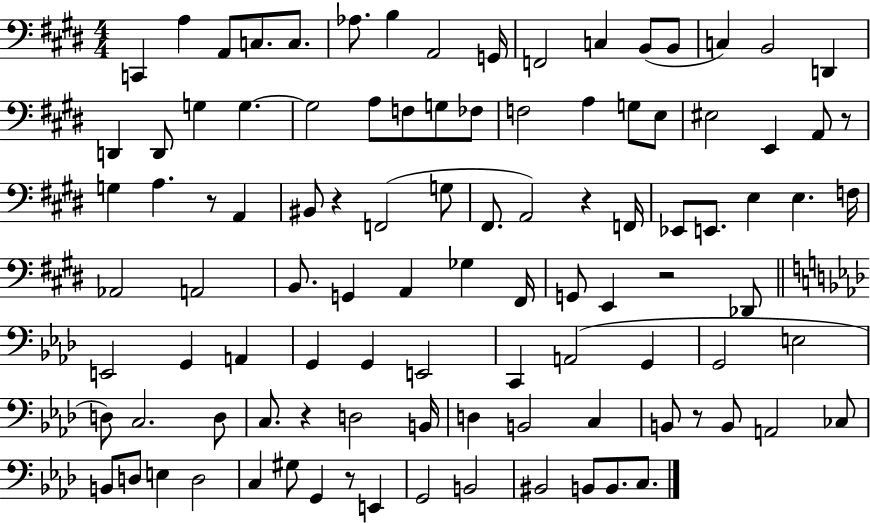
X:1
T:
M:4/4
L:1/8
K:E clef=bass
=C,,2 A,2 A,, =C,3/2 =C,3/2 | _A,3/2 B,2 =A,,4 =G,,/2 | =F,,4 =C,2 (B,, B,, | =C,2) B,,4 =D,,2 |
=D,,2 =D,, =G,2 =G,3- | =G,4 A, =F, =G, _F, | =F,4 A,2 =G, E, | ^E,4 =E,,2 A,, z |
=G,2 A,3 z A,,2 | ^B,, z2 (=F,,4 =G, | F,,3/2 A,,4) z2 =F,,/2 | _E,, =E,,3/2 =E,2 =E,3 =F,/2 |
_A,,4 =A,,4 | B,,3/2 =G,,2 A,,2 _G,2 F,,/2 | =G,, E,,2 z4 _D,, ||
K:Ab clef=bass
=E,,4 G,,2 =A,,2 | G,,2 G,,2 =E,,4 | C,,2 (=A,,4 G,,2 | G,,4 =E,4 |
=D,) C,6 =D, | C,3/2 z2 =D,4 =B,,/2 | =D,2 =B,,4 C,2 | =B,, z =B,, =A,,4 _C, |
=B,, =D, =E,2 =D,4 | C,2 ^G, =G,,2 z =E,,2 | G,,4 =B,,4 | ^B,,4 =B,, =B,,3/2 C,3/2 |]